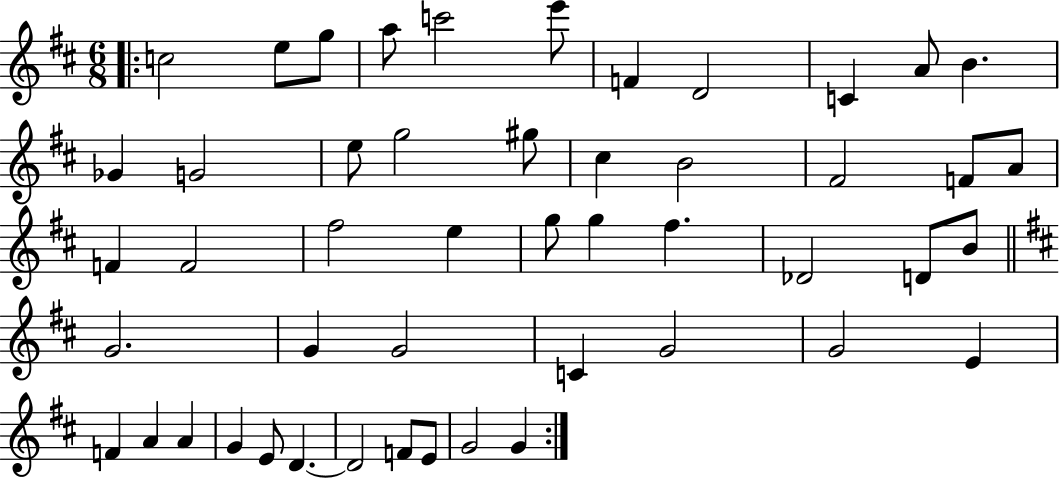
C5/h E5/e G5/e A5/e C6/h E6/e F4/q D4/h C4/q A4/e B4/q. Gb4/q G4/h E5/e G5/h G#5/e C#5/q B4/h F#4/h F4/e A4/e F4/q F4/h F#5/h E5/q G5/e G5/q F#5/q. Db4/h D4/e B4/e G4/h. G4/q G4/h C4/q G4/h G4/h E4/q F4/q A4/q A4/q G4/q E4/e D4/q. D4/h F4/e E4/e G4/h G4/q